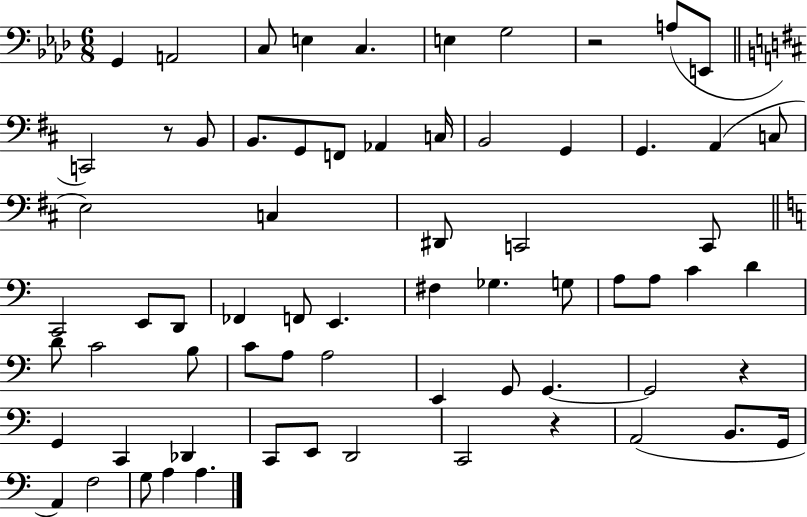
G2/q A2/h C3/e E3/q C3/q. E3/q G3/h R/h A3/e E2/e C2/h R/e B2/e B2/e. G2/e F2/e Ab2/q C3/s B2/h G2/q G2/q. A2/q C3/e E3/h C3/q D#2/e C2/h C2/e C2/h E2/e D2/e Fb2/q F2/e E2/q. F#3/q Gb3/q. G3/e A3/e A3/e C4/q D4/q D4/e C4/h B3/e C4/e A3/e A3/h E2/q G2/e G2/q. G2/h R/q G2/q C2/q Db2/q C2/e E2/e D2/h C2/h R/q A2/h B2/e. G2/s A2/q F3/h G3/e A3/q A3/q.